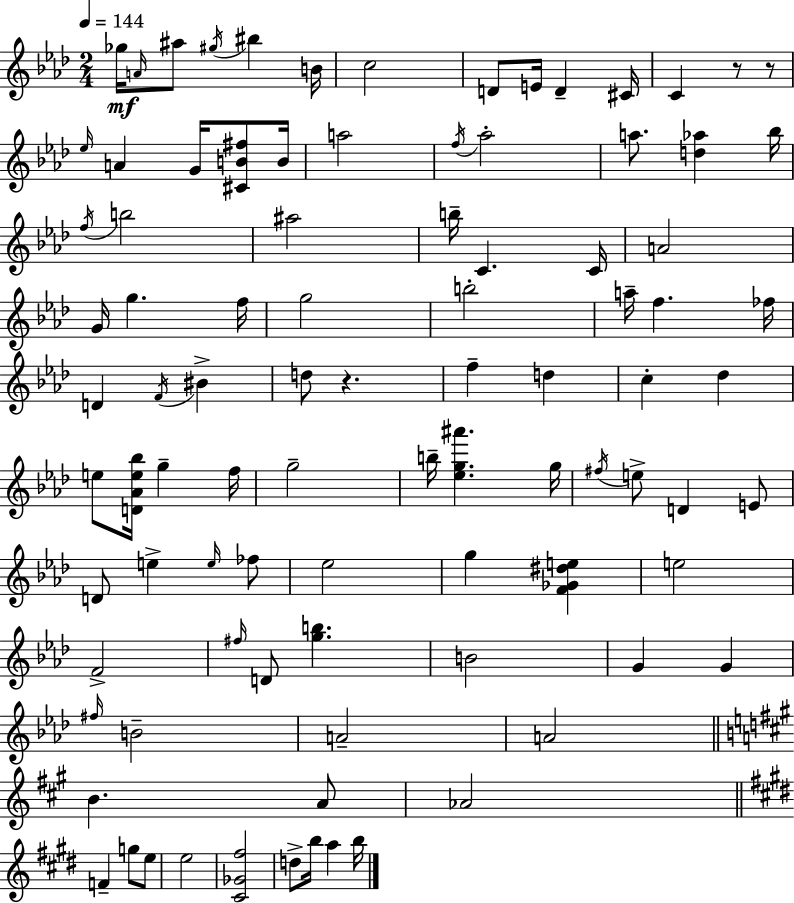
{
  \clef treble
  \numericTimeSignature
  \time 2/4
  \key aes \major
  \tempo 4 = 144
  ges''16\mf \grace { a'16 } ais''8 \acciaccatura { gis''16 } bis''4 b'16 | c''2 | d'8 e'16 d'4-- cis'16 | c'4 r8 r8 | \break \grace { ees''16 } a'4 g'16 <cis' b' fis''>8 b'16 | a''2 | \acciaccatura { f''16 } aes''2-. | a''8. <d'' aes''>4 bes''16 | \break \acciaccatura { f''16 } b''2 | ais''2 | b''16-- c'4. c'16 | a'2 | \break g'16 g''4. f''16 | g''2 | b''2-. | a''16-- f''4. fes''16 | \break d'4 \acciaccatura { f'16 } bis'4-> | d''8 r4. | f''4-- d''4 | c''4-. des''4 | \break e''8 <d' aes' e'' bes''>16 g''4-- f''16 | g''2-- | b''16-- <ees'' g'' ais'''>4. g''16 | \acciaccatura { fis''16 } e''8-> d'4 e'8 | \break d'8 e''4-> \grace { e''16 } fes''8 | ees''2 | g''4 <f' ges' dis'' e''>4 | e''2 | \break f'2-> | \grace { fis''16 } d'8 <g'' b''>4. | b'2 | g'4 g'4 | \break \grace { fis''16 } b'2-- | a'2-- | a'2 | \bar "||" \break \key a \major b'4. a'8 | aes'2 | \bar "||" \break \key e \major f'4-- g''8 e''8 | e''2 | <cis' ges' fis''>2 | d''8-> b''16 a''4 b''16 | \break \bar "|."
}